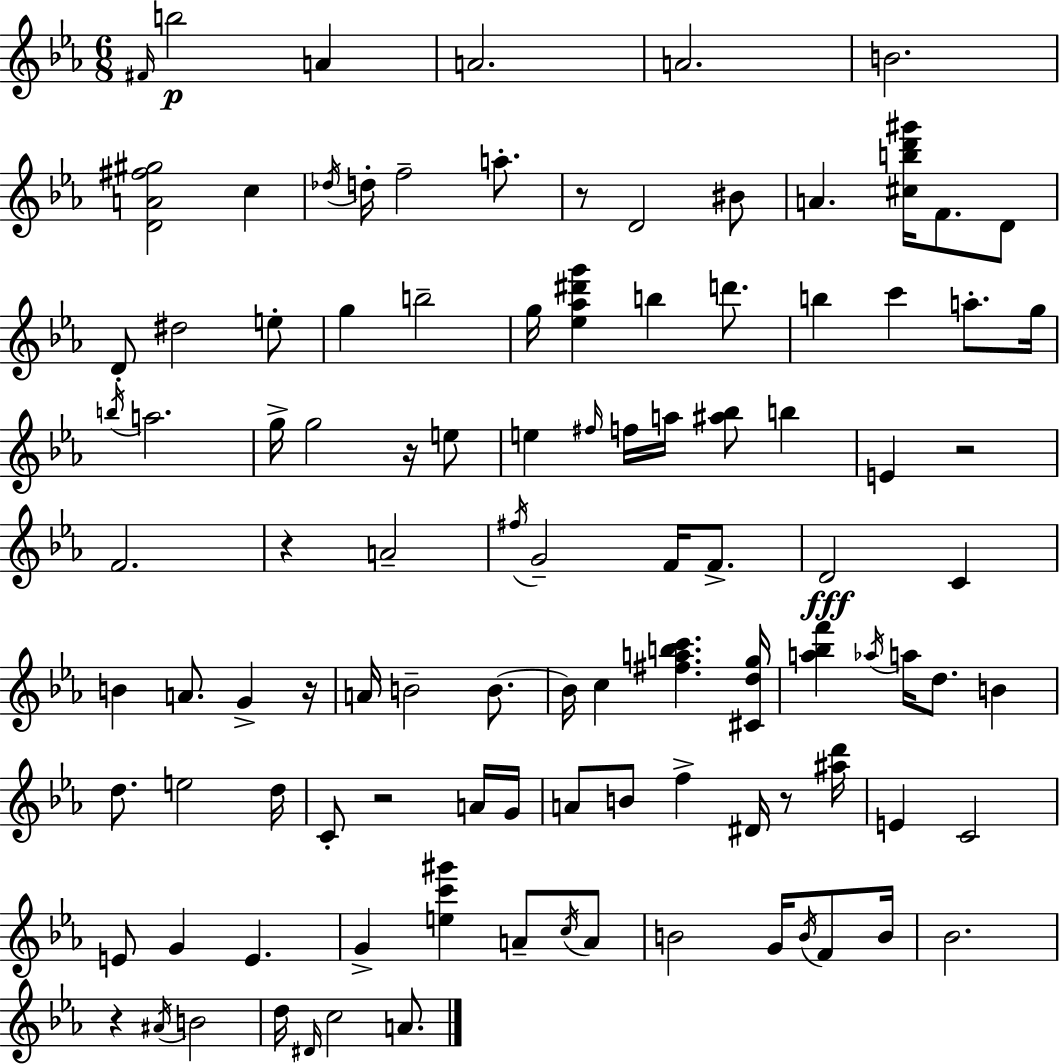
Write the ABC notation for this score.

X:1
T:
M:6/8
L:1/8
K:Eb
{^F/2} !p!=b4 =A2 | =A6 | =A6 | =B6 |
[D=A^f^g]4 c2 | {/_d/2} .=d/2 !tenuto!f4 .=a3/2 | z D4 ^B | =A3 [^c=bd'^g']/2 F3/2 D |
.D ^d4 .=e | g2 !tenuto!=b4 | g/2 [ea^d'g']2 =b2 =d'3/2 | =b2 c'2 .=a3/2 g/2 |
{/=b/2} =a6 | !accent!g/2 g4 z/2 =e | =e2 {^f/2} =f/2 =a/2 [^ab] =b2 | =E2 z4 |
F6 | z2 !tenuto!=A4 | {/^f/2} !tenuto!G4 =F/2 !accent!=F3/2 | !fff!D4 C2 |
=B2 =A3/2 !accent!G2 z/2 | =A/2 !tenuto!=B4 =B3/2- | =B/2 c2 [^f=a=bc']3 [^Cdg]/2 | [=abf']2 {/_a/2} =a/2 d3/2 =B2 |
d3/2 =e4 d/2 | .C z4 =A/2 G/2 | =A =B !accent!f2 ^D/2 z [^a=d']/2 | =E2 C4 |
=E G2 =E3 | !accent!G2 [=ec'^g']2 !tenuto!=A {/c/2} =A | =B4 G/2 {/=B/2} F =B/2 | B6 |
z2 {/^A/2} =B4 | d/2 {^D/2} c4 =A3/2 |]